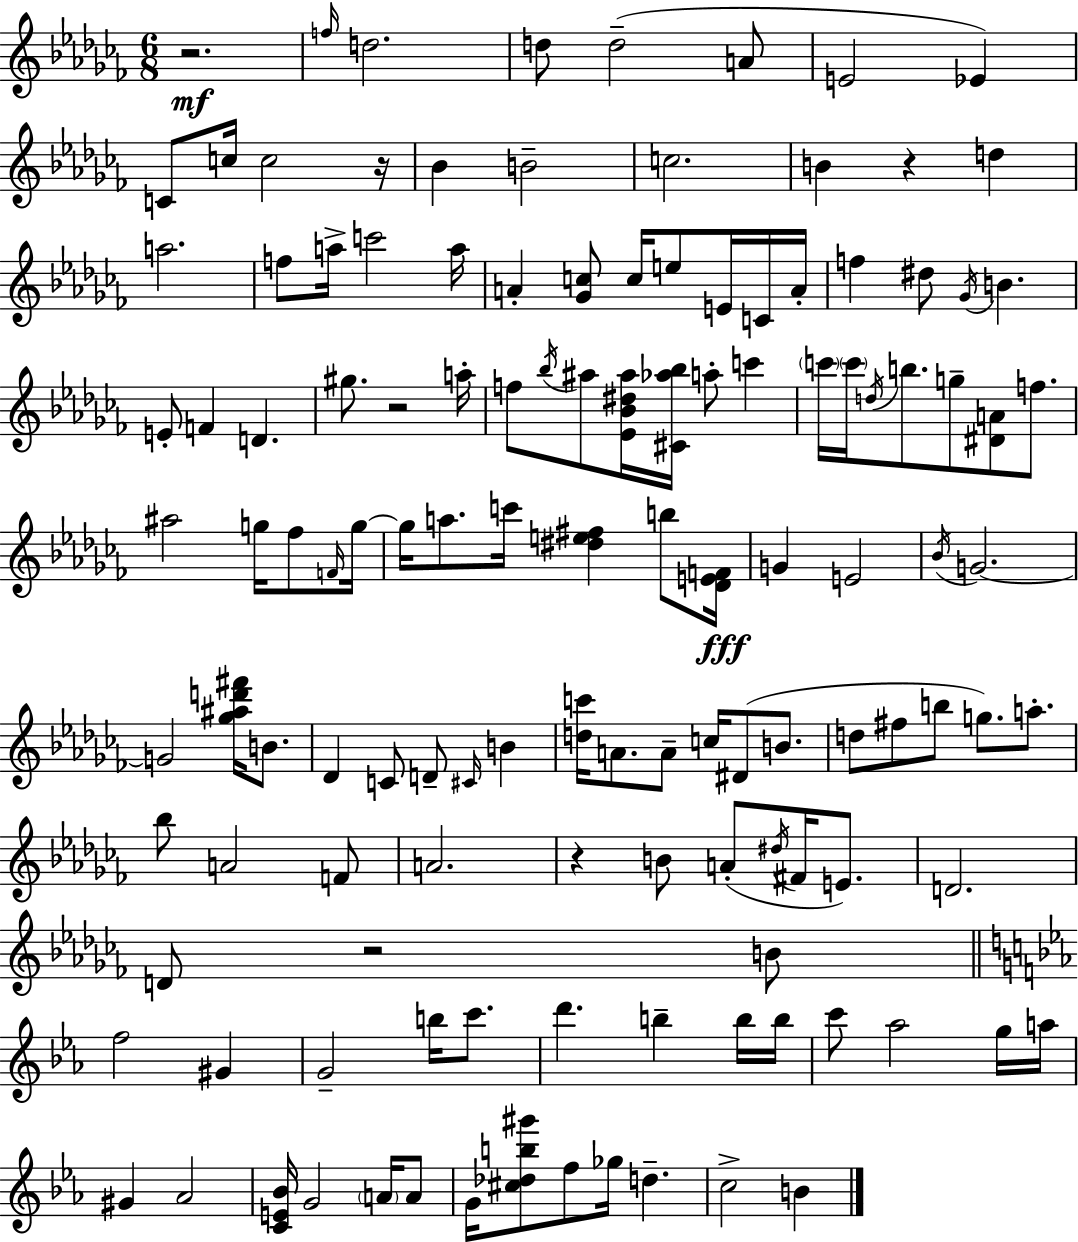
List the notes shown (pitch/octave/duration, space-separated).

R/h. {F5/s} D5/h. D5/e D5/h A4/e E4/h Eb4/q C4/e C5/s C5/h R/s Bb4/q B4/h C5/h. B4/q R/q D5/q A5/h. F5/e A5/s C6/h A5/s A4/q [Gb4,C5]/e C5/s E5/e E4/s C4/s A4/s F5/q D#5/e {Gb4/s} B4/q. E4/e F4/q D4/q. G#5/e. R/h A5/s F5/e {Bb5/s} A#5/e [Eb4,Bb4,D#5,A#5]/s [C#4,Ab5,Bb5]/s A5/e C6/q C6/s C6/s {D5/s} B5/e. G5/e [D#4,A4]/e F5/e. A#5/h G5/s Fb5/e {F4/s} G5/s G5/s A5/e. C6/s [D#5,E5,F#5]/q B5/e [Db4,E4,F4]/s G4/q E4/h {Bb4/s} G4/h. G4/h [Gb5,A#5,D6,F#6]/s B4/e. Db4/q C4/e D4/e {C#4/s} B4/q [D5,C6]/s A4/e. A4/e C5/s D#4/e B4/e. D5/e F#5/e B5/e G5/e. A5/e. Bb5/e A4/h F4/e A4/h. R/q B4/e A4/e {D#5/s} F#4/s E4/e. D4/h. D4/e R/h B4/e F5/h G#4/q G4/h B5/s C6/e. D6/q. B5/q B5/s B5/s C6/e Ab5/h G5/s A5/s G#4/q Ab4/h [C4,E4,Bb4]/s G4/h A4/s A4/e G4/s [C#5,Db5,B5,G#6]/e F5/e Gb5/s D5/q. C5/h B4/q